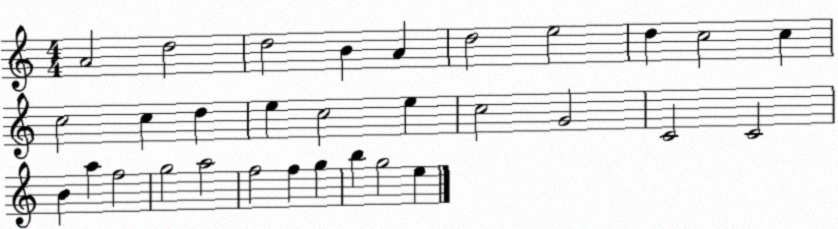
X:1
T:
M:4/4
L:1/8
K:C
A4 d4 | d4 B2 A2 | d4 e4 | d2 c4 c2 |
c4 c2 d2 | e2 c4 e2 | c4 G4 | C4 C4 |
B2 a2 f4 | g4 a4 | f4 f2 g2 | b2 g4 e2 |]